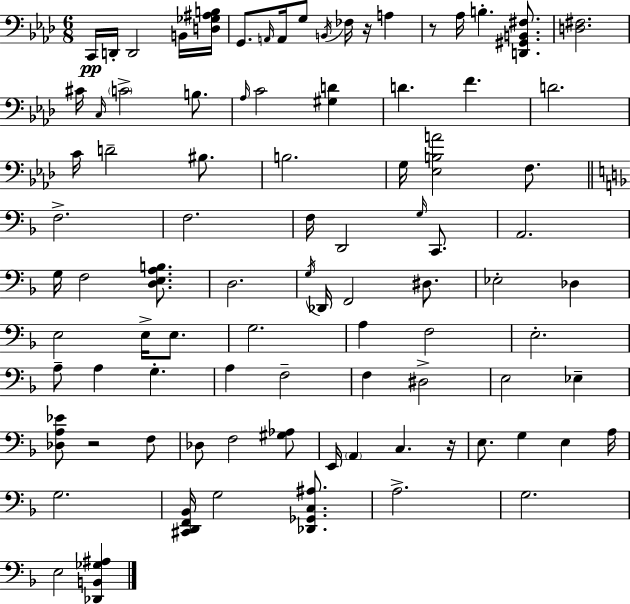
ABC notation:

X:1
T:
M:6/8
L:1/8
K:Ab clef=bass
!pp!C,,/2 .=D,,/2 =D,,4 =B,,/2 [=D,_G,^A,=B,]/2 | G,,3/2 {=A,,/2} =A,,/2 G, {/=B,,/2} _F,/2 z/2 =A,2 | z A,/2 .=B,3 [=D,,^G,,=B,,^F,]3/2 | [=D,^F,]6 |
^C/2 {=C,/2} !accent!=C4 =B,3/2 | {A,/2} C4 [^G,=D]2 | =D3 F3 | =D6 |
C/2 !tenuto!=D4 ^B,3/2 | =B,6 | G,/2 [E,=B,=A]4 F,3/2 ||
K:F clef=bass
!accent!F,6 | F,6 | F,/2 D,,4 {G,/2} C,,3/2 | A,,6 |
G,/2 F,4 [D,E,A,=B,]3/2 | D,6 | {/G,/2} _D,,/2 F,,4 ^D,3/2 | ._E,4 _D,2 |
E,4 !accent!E,/2 E,3/2 | G,6 | A,2 F,4 | .E,6 |
!tenuto!A, A,2 .G,3 | A,2 !tenuto!F,4 | F,2 !accent!^D,4 | E,4 !tenuto!_E,2 |
[_D,A,_E] z4 F, | _D, F,4 [^G,_A,] | E,,/2 A,,2 C,3 z/2 | E,3/2 G,2 E,2 A,/2 |
G,6 | [^C,,D,,F,,B,,]/2 G,4 [_D,,_G,,=C,^A,]3/2 | !accent!A,6 | G,6 |
E,4 [_D,,=B,,_G,^A,]2 |]